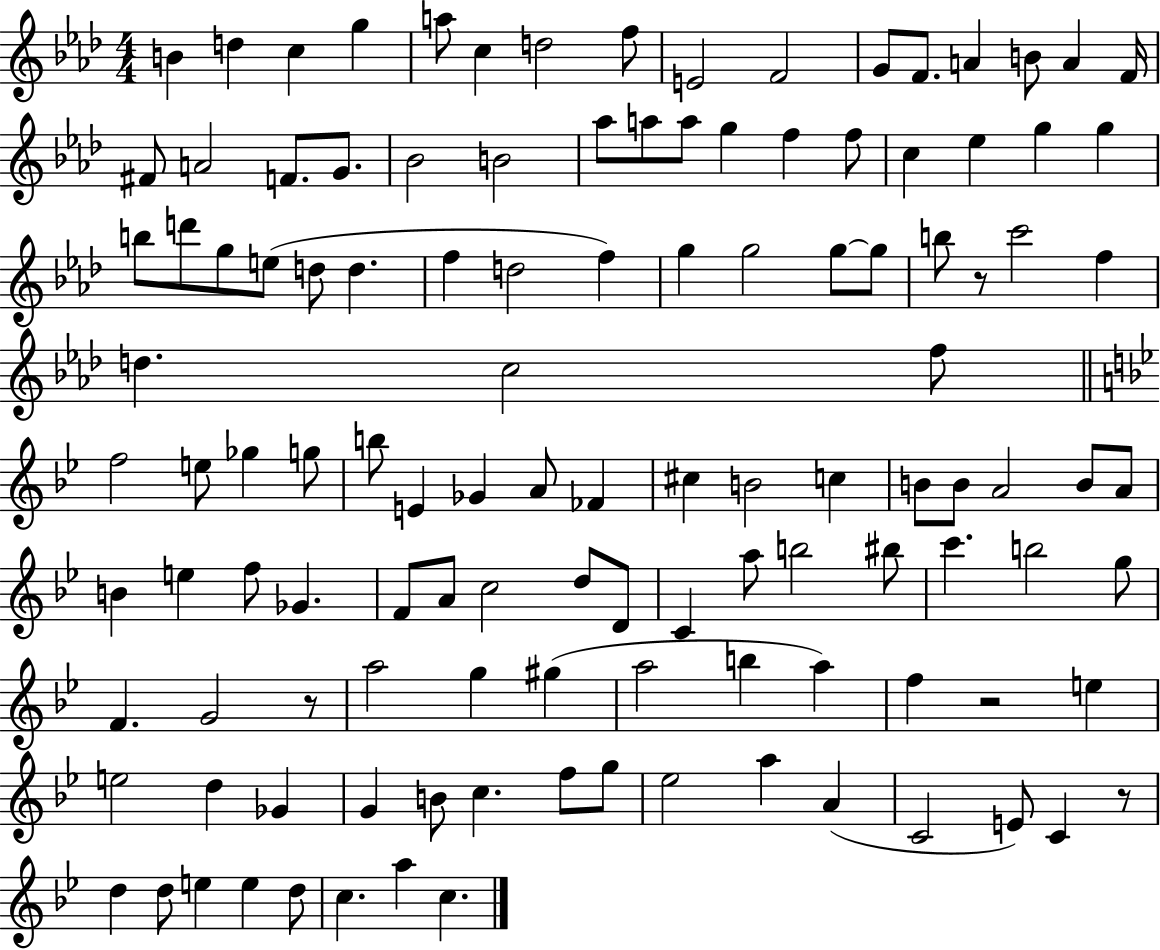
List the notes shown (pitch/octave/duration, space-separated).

B4/q D5/q C5/q G5/q A5/e C5/q D5/h F5/e E4/h F4/h G4/e F4/e. A4/q B4/e A4/q F4/s F#4/e A4/h F4/e. G4/e. Bb4/h B4/h Ab5/e A5/e A5/e G5/q F5/q F5/e C5/q Eb5/q G5/q G5/q B5/e D6/e G5/e E5/e D5/e D5/q. F5/q D5/h F5/q G5/q G5/h G5/e G5/e B5/e R/e C6/h F5/q D5/q. C5/h F5/e F5/h E5/e Gb5/q G5/e B5/e E4/q Gb4/q A4/e Fb4/q C#5/q B4/h C5/q B4/e B4/e A4/h B4/e A4/e B4/q E5/q F5/e Gb4/q. F4/e A4/e C5/h D5/e D4/e C4/q A5/e B5/h B#5/e C6/q. B5/h G5/e F4/q. G4/h R/e A5/h G5/q G#5/q A5/h B5/q A5/q F5/q R/h E5/q E5/h D5/q Gb4/q G4/q B4/e C5/q. F5/e G5/e Eb5/h A5/q A4/q C4/h E4/e C4/q R/e D5/q D5/e E5/q E5/q D5/e C5/q. A5/q C5/q.